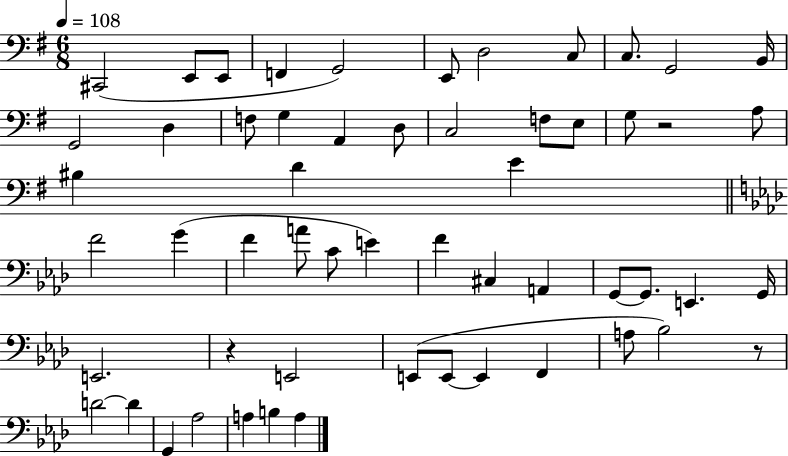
X:1
T:
M:6/8
L:1/8
Q:1/4=108
K:G clef=bass
(^C,,4 E,, E,, | =F,,2 G,,4) | E,, D,4 C, | C,3/2 G,,4 B,,/2 |
G,,4 D,2 | =F, G,2 A,,2 D, | C,4 =F, E, | G, z4 A, |
^B,2 D2 E2 ||
K:Ab clef=bass
F4 (G2 | F2 =A C =E2) | F2 ^C,2 =A,,2 | G,,- G,,3/2 =E,,3 G,,/2 |
=E,,6 | z2 =E,,4 | (=E,, =E,,- =E,,2 F,,2 | =A, B,4) z |
=D4- =D2 | G,,2 A,4 | =A,2 =B,2 =A,2 |]